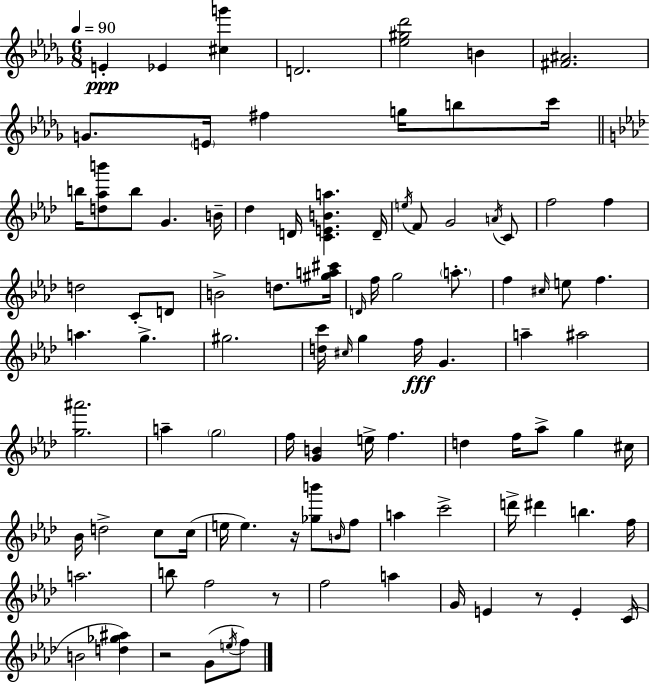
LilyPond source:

{
  \clef treble
  \numericTimeSignature
  \time 6/8
  \key bes \minor
  \tempo 4 = 90
  e'4-.\ppp ees'4 <cis'' g'''>4 | d'2. | <ees'' gis'' des'''>2 b'4 | <fis' ais'>2. | \break g'8. \parenthesize e'16 fis''4 g''16 b''8 c'''16 | \bar "||" \break \key f \minor b''16 <d'' aes'' b'''>8 b''8 g'4. b'16-- | des''4 d'16 <c' e' b' a''>4. d'16-- | \acciaccatura { e''16 } f'8 g'2 \acciaccatura { a'16 } c'8 | f''2 f''4 | \break d''2 c'8-. d'8 | b'2-> d''8. <gis'' a'' cis'''>16 | \grace { d'16 } f''16 g''2 \parenthesize a''8.-. | f''4 \grace { cis''16 } e''8 f''4. | \break a''4. g''4.-> | gis''2. | <d'' c'''>16 \grace { cis''16 } g''4 f''16\fff g'4. | a''4-- ais''2 | \break <g'' ais'''>2. | a''4-- \parenthesize g''2 | f''16 <g' b'>4 e''16-> f''4. | d''4 f''16 aes''8-> g''4 cis''16 | \break bes'16 d''2-> c''8 c''16( | e''16 e''4.) r16 <ges'' b'''>8 \grace { b'16 } f''8 | a''4 c'''2-> | d'''16-> dis'''4 b''4. f''16 | \break a''2. | b''8 f''2 r8 | f''2 a''4 | g'16 e'4 r8 e'4-. c'16( | \break b'2 <d'' ges'' ais''>4) | r2 g'8( \acciaccatura { e''16 } f''8) | \bar "|."
}